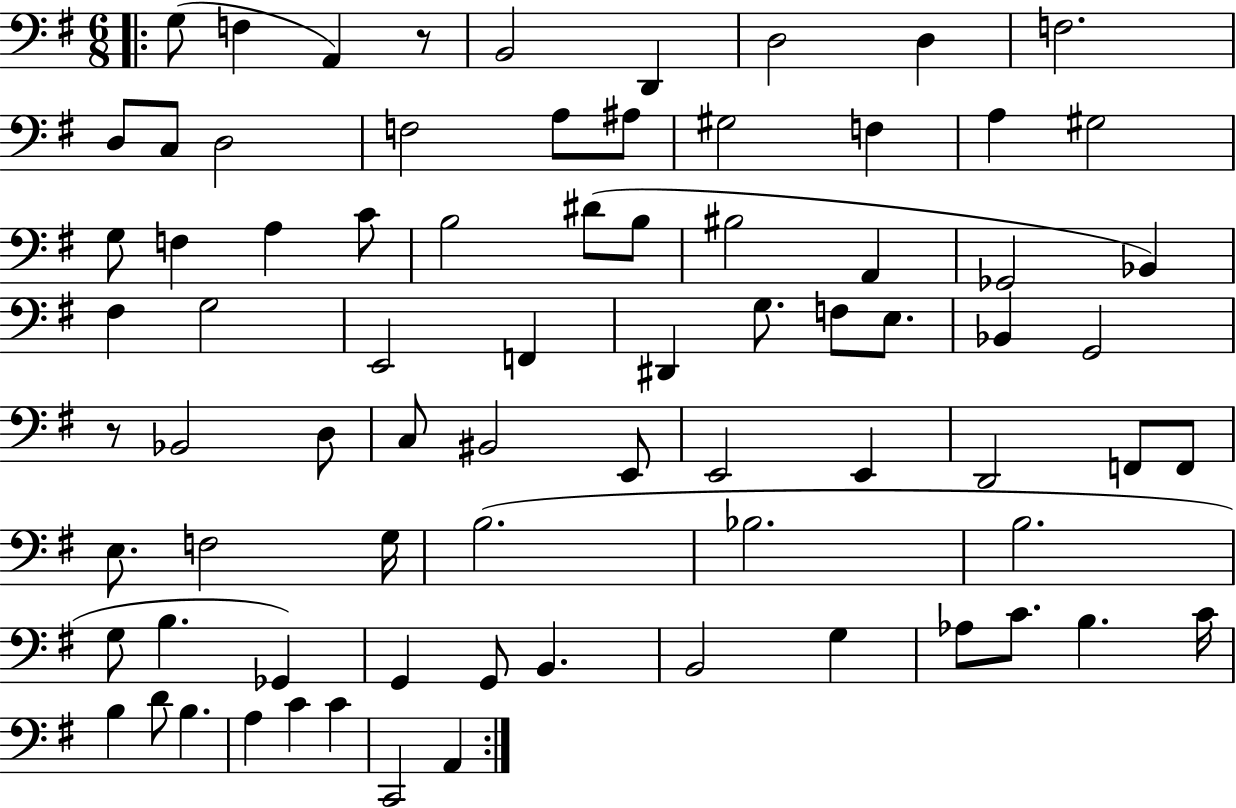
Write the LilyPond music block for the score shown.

{
  \clef bass
  \numericTimeSignature
  \time 6/8
  \key g \major
  \repeat volta 2 { \bar ".|:" g8( f4 a,4) r8 | b,2 d,4 | d2 d4 | f2. | \break d8 c8 d2 | f2 a8 ais8 | gis2 f4 | a4 gis2 | \break g8 f4 a4 c'8 | b2 dis'8( b8 | bis2 a,4 | ges,2 bes,4) | \break fis4 g2 | e,2 f,4 | dis,4 g8. f8 e8. | bes,4 g,2 | \break r8 bes,2 d8 | c8 bis,2 e,8 | e,2 e,4 | d,2 f,8 f,8 | \break e8. f2 g16 | b2.( | bes2. | b2. | \break g8 b4. ges,4) | g,4 g,8 b,4. | b,2 g4 | aes8 c'8. b4. c'16 | \break b4 d'8 b4. | a4 c'4 c'4 | c,2 a,4 | }
}